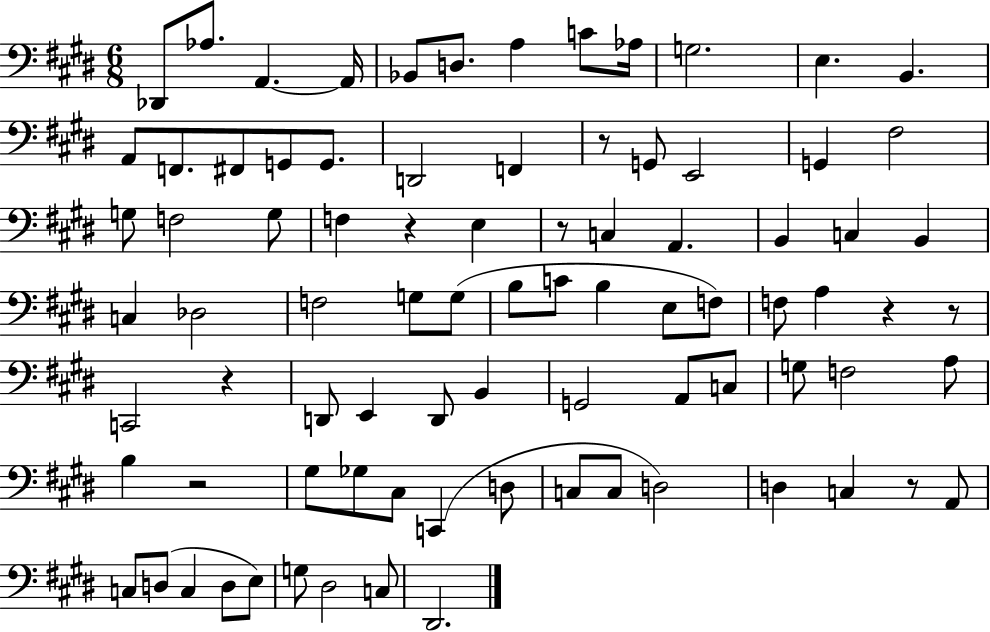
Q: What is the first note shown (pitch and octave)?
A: Db2